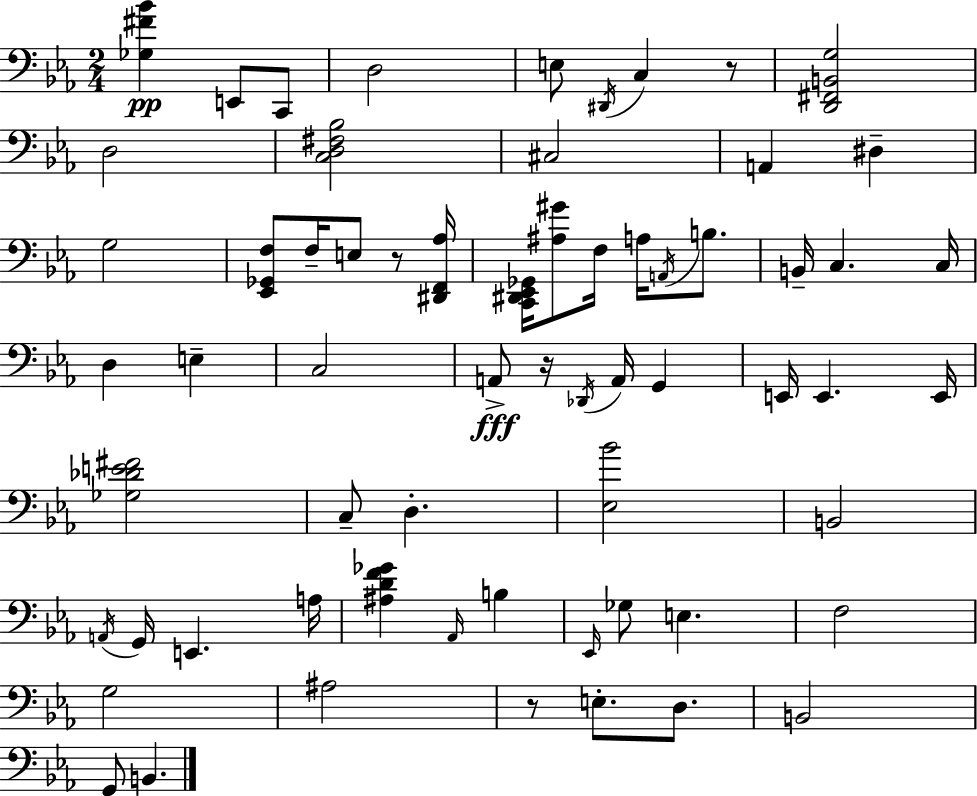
{
  \clef bass
  \numericTimeSignature
  \time 2/4
  \key ees \major
  <ges fis' bes'>4\pp e,8 c,8 | d2 | e8 \acciaccatura { dis,16 } c4 r8 | <d, fis, b, g>2 | \break d2 | <c d fis bes>2 | cis2 | a,4 dis4-- | \break g2 | <ees, ges, f>8 f16-- e8 r8 <dis, f, aes>16 | <c, dis, ees, ges,>16 <ais gis'>8 f16 a16 \acciaccatura { a,16 } b8. | b,16-- c4. c16 | \break d4 e4-- | c2 | a,8->\fff r16 \acciaccatura { des,16 } a,16 g,4 | e,16 e,4. e,16 | \break <ges des' e' fis'>2 | c8-- d4.-. | <ees bes'>2 | b,2 | \break \acciaccatura { a,16 } g,16 e,4. a16 | <ais d' f' ges'>4 \grace { aes,16 } b4 | \grace { ees,16 } ges8 e4. | f2 | \break g2 | ais2 | r8 e8.-. d8. | b,2 | \break g,8 b,4. | \bar "|."
}